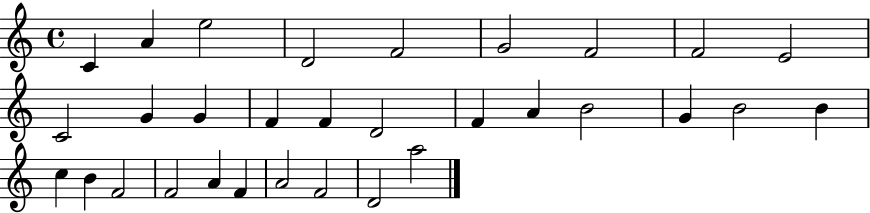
{
  \clef treble
  \time 4/4
  \defaultTimeSignature
  \key c \major
  c'4 a'4 e''2 | d'2 f'2 | g'2 f'2 | f'2 e'2 | \break c'2 g'4 g'4 | f'4 f'4 d'2 | f'4 a'4 b'2 | g'4 b'2 b'4 | \break c''4 b'4 f'2 | f'2 a'4 f'4 | a'2 f'2 | d'2 a''2 | \break \bar "|."
}